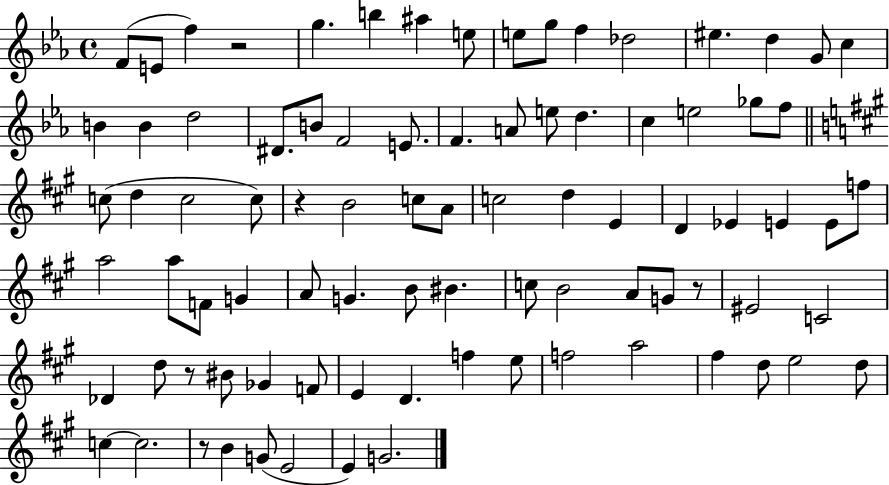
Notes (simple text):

F4/e E4/e F5/q R/h G5/q. B5/q A#5/q E5/e E5/e G5/e F5/q Db5/h E#5/q. D5/q G4/e C5/q B4/q B4/q D5/h D#4/e. B4/e F4/h E4/e. F4/q. A4/e E5/e D5/q. C5/q E5/h Gb5/e F5/e C5/e D5/q C5/h C5/e R/q B4/h C5/e A4/e C5/h D5/q E4/q D4/q Eb4/q E4/q E4/e F5/e A5/h A5/e F4/e G4/q A4/e G4/q. B4/e B#4/q. C5/e B4/h A4/e G4/e R/e E#4/h C4/h Db4/q D5/e R/e B#4/e Gb4/q F4/e E4/q D4/q. F5/q E5/e F5/h A5/h F#5/q D5/e E5/h D5/e C5/q C5/h. R/e B4/q G4/e E4/h E4/q G4/h.